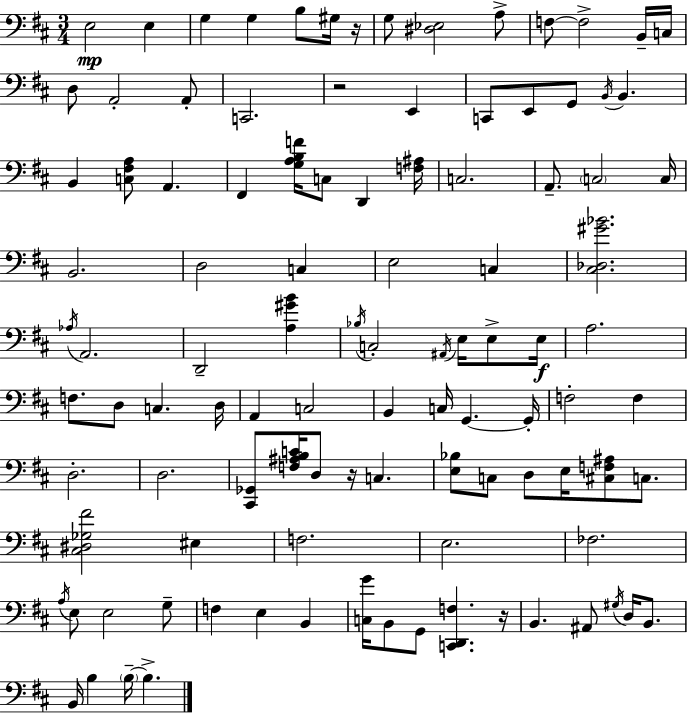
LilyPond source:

{
  \clef bass
  \numericTimeSignature
  \time 3/4
  \key d \major
  e2\mp e4 | g4 g4 b8 gis16 r16 | g8 <dis ees>2 a8-> | f8~ f2-> b,16-- c16 | \break d8 a,2-. a,8-. | c,2. | r2 e,4 | c,8 e,8 g,8 \acciaccatura { b,16 } b,4. | \break b,4 <c fis a>8 a,4. | fis,4 <g a b f'>16 c8 d,4 <f ais>16 | c2. | a,8.-- \parenthesize c2 c16 | \break b,2. | d2 c4 | e2 c4 | <cis des gis' bes'>2. | \break \acciaccatura { aes16 } a,2. | d,2-- <a gis' b'>4 | \acciaccatura { bes16 } c2-. \acciaccatura { ais,16 } e16 e8-> e16\f | a2. | \break f8. d8 c4. d16 | a,4 c2 | b,4 c16 g,4.~ g,16-. | f2-. f4 | \break d2.-. | d2. | <cis, ges,>8 <f ais b c'>16 d8 r16 c4. | <e bes>8 c8 d8 e16 <cis f ais>8 c8. | \break <cis dis ges fis'>2 eis4 | f2. | e2. | fes2. | \break \acciaccatura { a16 } e8 e2 g8-- | f4 e4 b,4 | <c g'>16 b,8 g,8 <c, d, f>4. r16 | b,4. ais,8 \acciaccatura { gis16 } d16 b,8. | \break b,16 b4 \parenthesize b16--~ b4.-> | \bar "|."
}